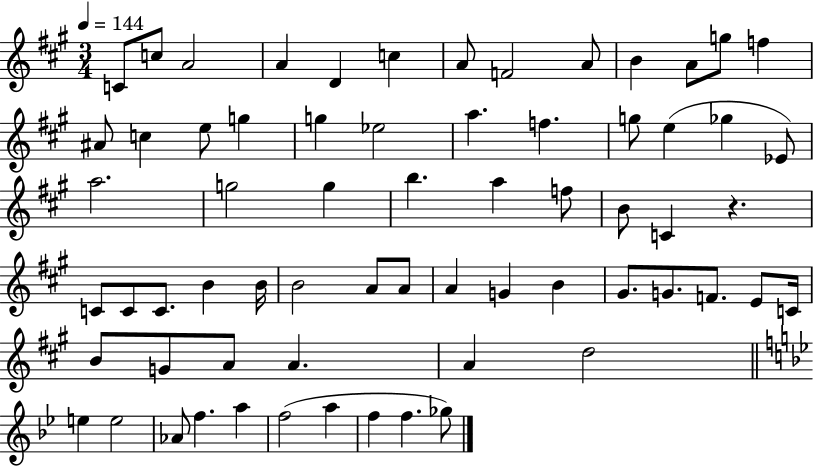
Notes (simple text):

C4/e C5/e A4/h A4/q D4/q C5/q A4/e F4/h A4/e B4/q A4/e G5/e F5/q A#4/e C5/q E5/e G5/q G5/q Eb5/h A5/q. F5/q. G5/e E5/q Gb5/q Eb4/e A5/h. G5/h G5/q B5/q. A5/q F5/e B4/e C4/q R/q. C4/e C4/e C4/e. B4/q B4/s B4/h A4/e A4/e A4/q G4/q B4/q G#4/e. G4/e. F4/e. E4/e C4/s B4/e G4/e A4/e A4/q. A4/q D5/h E5/q E5/h Ab4/e F5/q. A5/q F5/h A5/q F5/q F5/q. Gb5/e